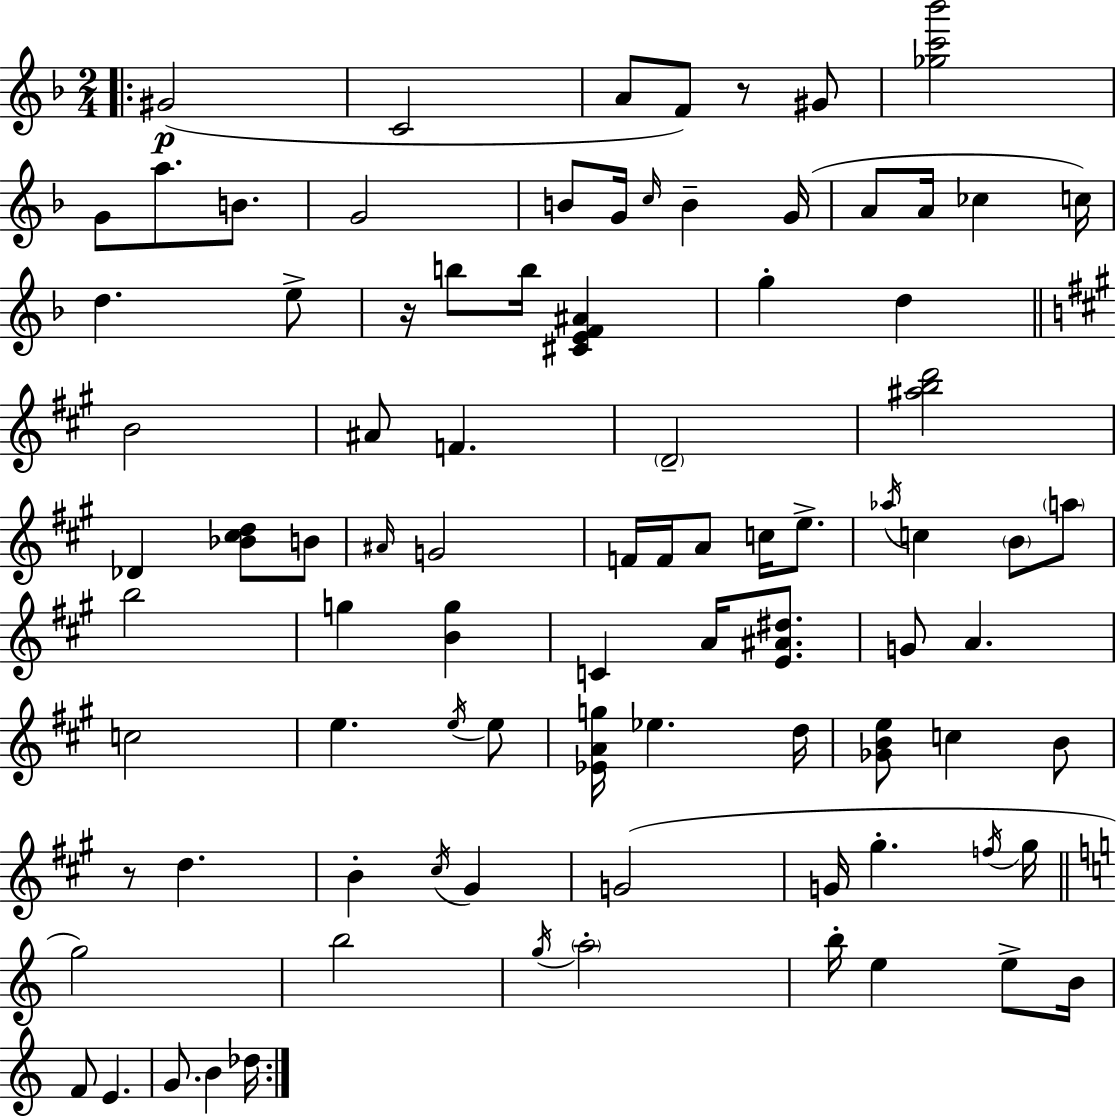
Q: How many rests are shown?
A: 3